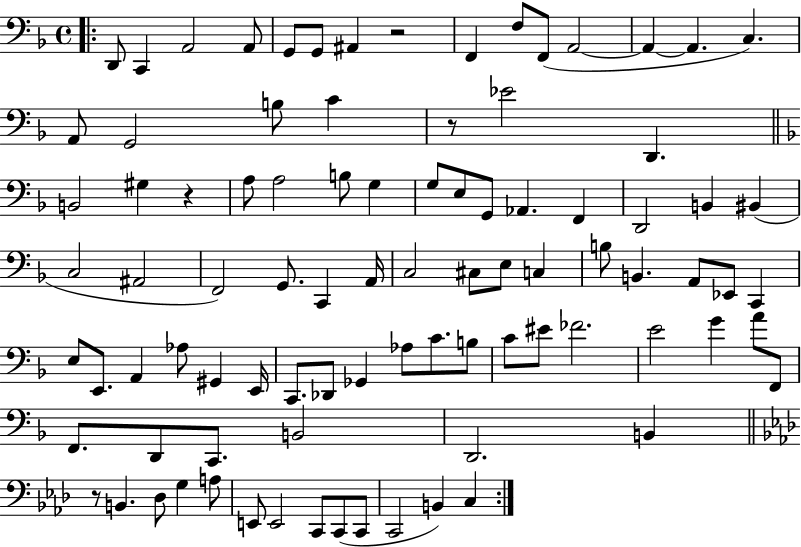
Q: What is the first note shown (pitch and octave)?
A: D2